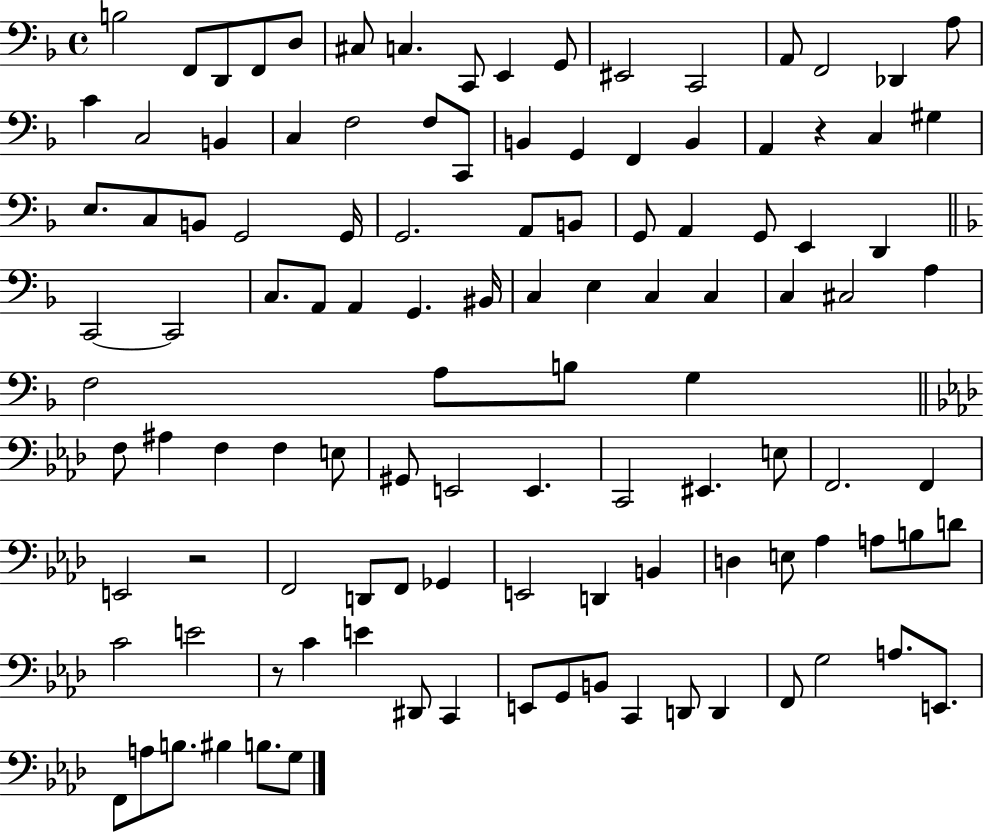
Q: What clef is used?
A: bass